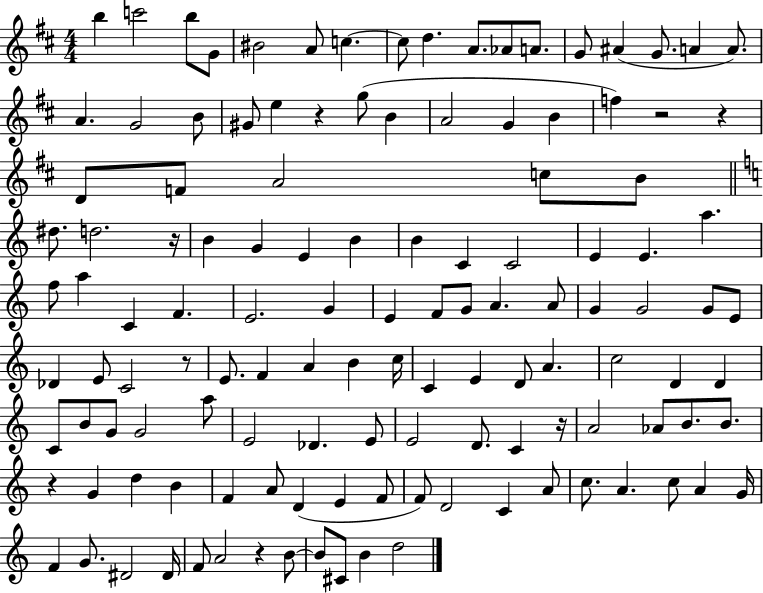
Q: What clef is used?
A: treble